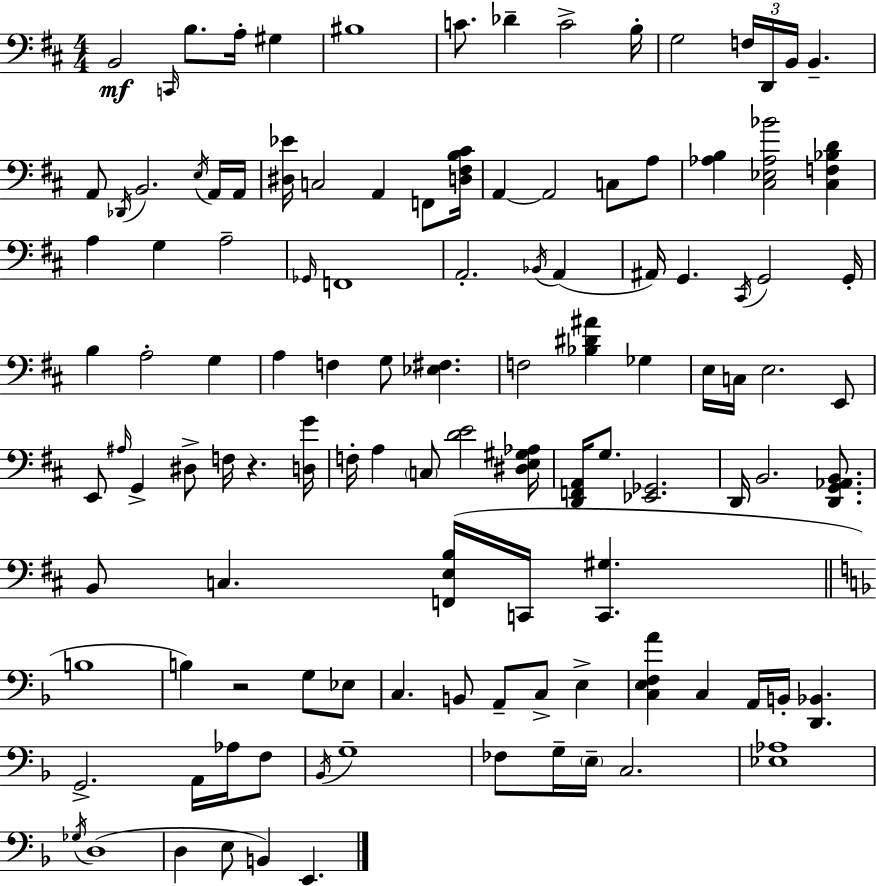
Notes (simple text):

B2/h {C2/s} B3/e. A3/s G#3/q B#3/w C4/e. Db4/q C4/h B3/s G3/h 3(F3/s D2/s B2/s) B2/q. A2/e {Db2/s} B2/h. {E3/s} A2/s A2/s [D#3,Eb4]/s C3/h A2/q F2/e [D3,F#3,B3,C#4]/s A2/q A2/h C3/e A3/e [Ab3,B3]/q [C#3,Eb3,Ab3,Bb4]/h [C#3,F3,Bb3,D4]/q A3/q G3/q A3/h {Gb2/s} F2/w A2/h. {Bb2/s} A2/q A#2/s G2/q. {C#2/s} G2/h G2/s B3/q A3/h G3/q A3/q F3/q G3/e [Eb3,F#3]/q. F3/h [Bb3,D#4,A#4]/q Gb3/q E3/s C3/s E3/h. E2/e E2/e {A#3/s} G2/q D#3/e F3/s R/q. [D3,G4]/s F3/s A3/q C3/e [D4,E4]/h [D#3,E3,G#3,Ab3]/s [D2,F2,A2]/s G3/e. [Eb2,Gb2]/h. D2/s B2/h. [D2,G2,Ab2,B2]/e. B2/e C3/q. [F2,E3,B3]/s C2/s [C2,G#3]/q. B3/w B3/q R/h G3/e Eb3/e C3/q. B2/e A2/e C3/e E3/q [C3,E3,F3,A4]/q C3/q A2/s B2/s [D2,Bb2]/q. G2/h. A2/s Ab3/s F3/e {Bb2/s} G3/w Fb3/e G3/s E3/s C3/h. [Eb3,Ab3]/w {Gb3/s} D3/w D3/q E3/e B2/q E2/q.